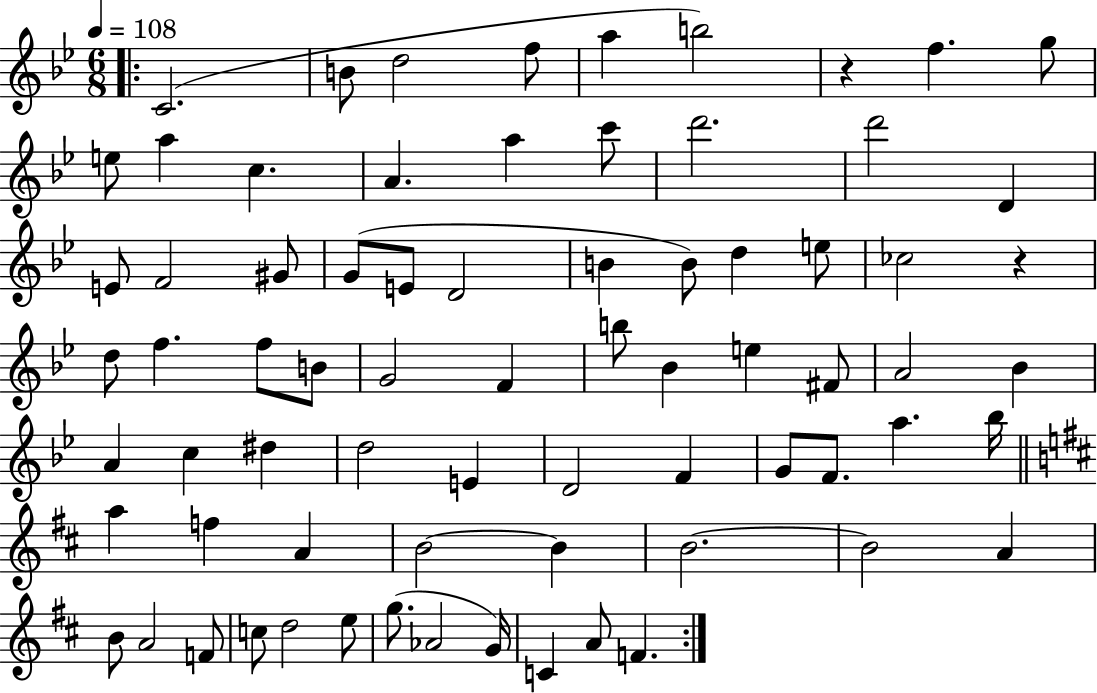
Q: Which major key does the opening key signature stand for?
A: Bb major